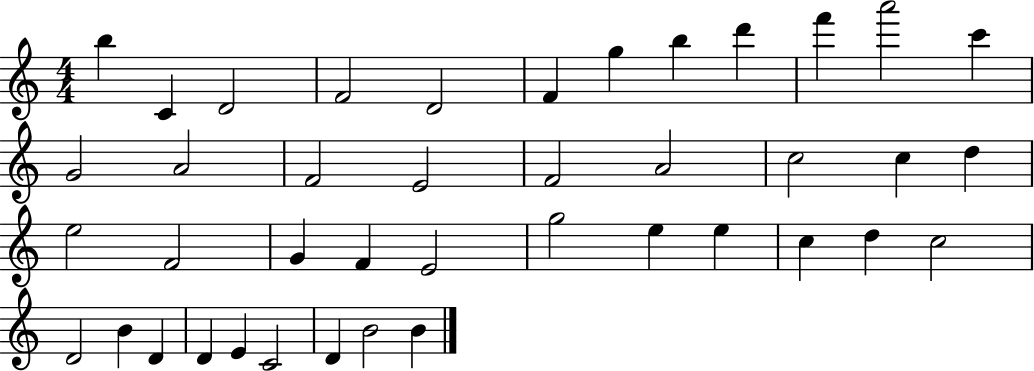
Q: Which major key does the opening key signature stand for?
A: C major